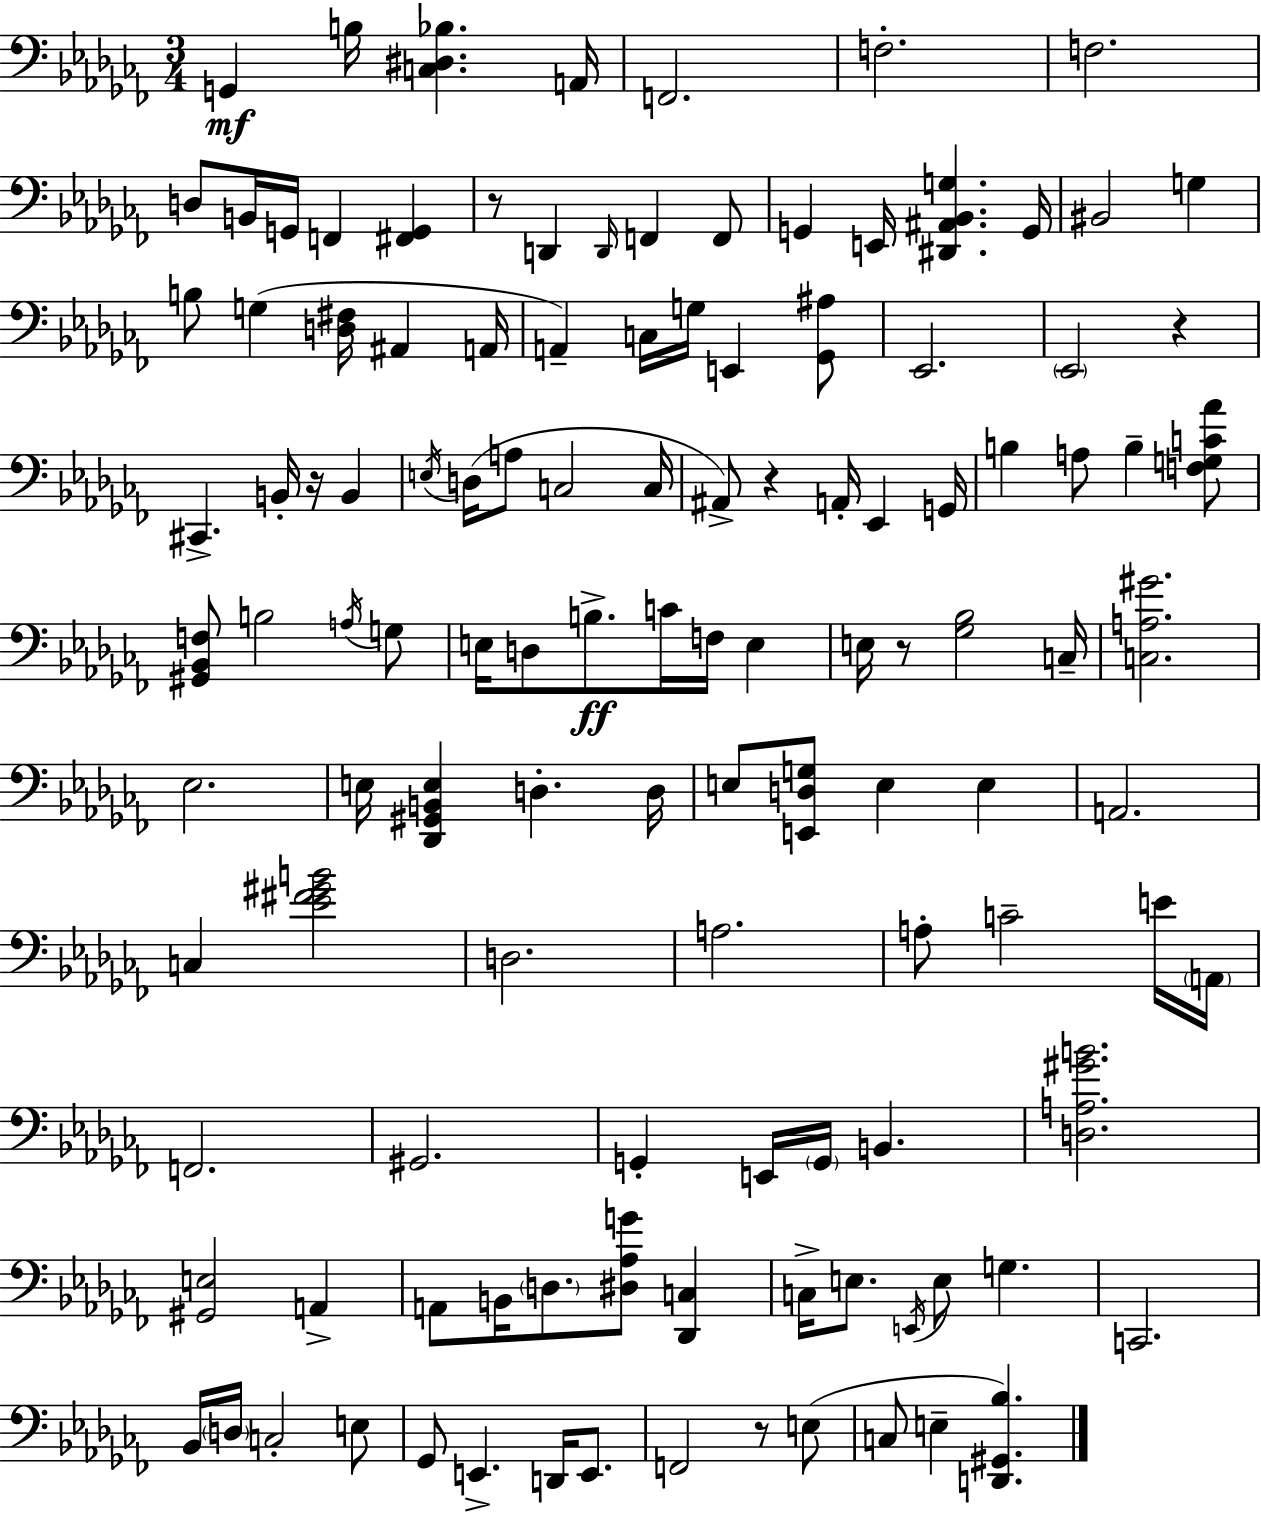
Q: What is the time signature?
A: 3/4